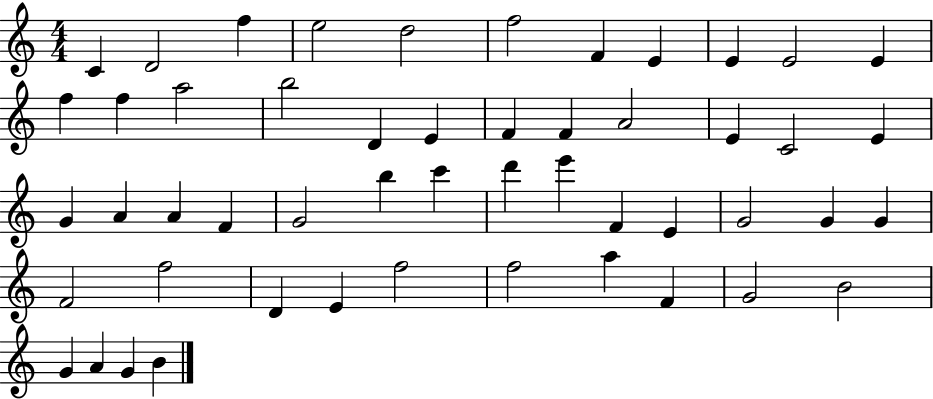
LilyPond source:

{
  \clef treble
  \numericTimeSignature
  \time 4/4
  \key c \major
  c'4 d'2 f''4 | e''2 d''2 | f''2 f'4 e'4 | e'4 e'2 e'4 | \break f''4 f''4 a''2 | b''2 d'4 e'4 | f'4 f'4 a'2 | e'4 c'2 e'4 | \break g'4 a'4 a'4 f'4 | g'2 b''4 c'''4 | d'''4 e'''4 f'4 e'4 | g'2 g'4 g'4 | \break f'2 f''2 | d'4 e'4 f''2 | f''2 a''4 f'4 | g'2 b'2 | \break g'4 a'4 g'4 b'4 | \bar "|."
}